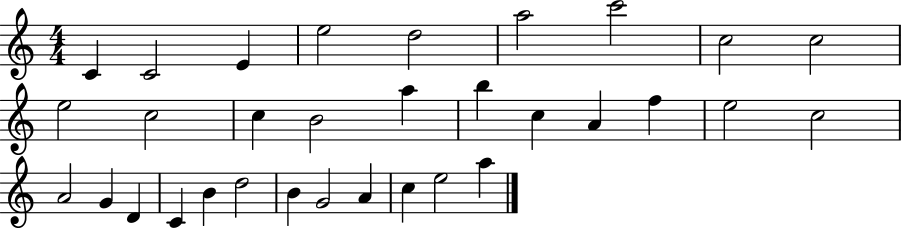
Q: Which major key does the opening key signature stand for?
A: C major